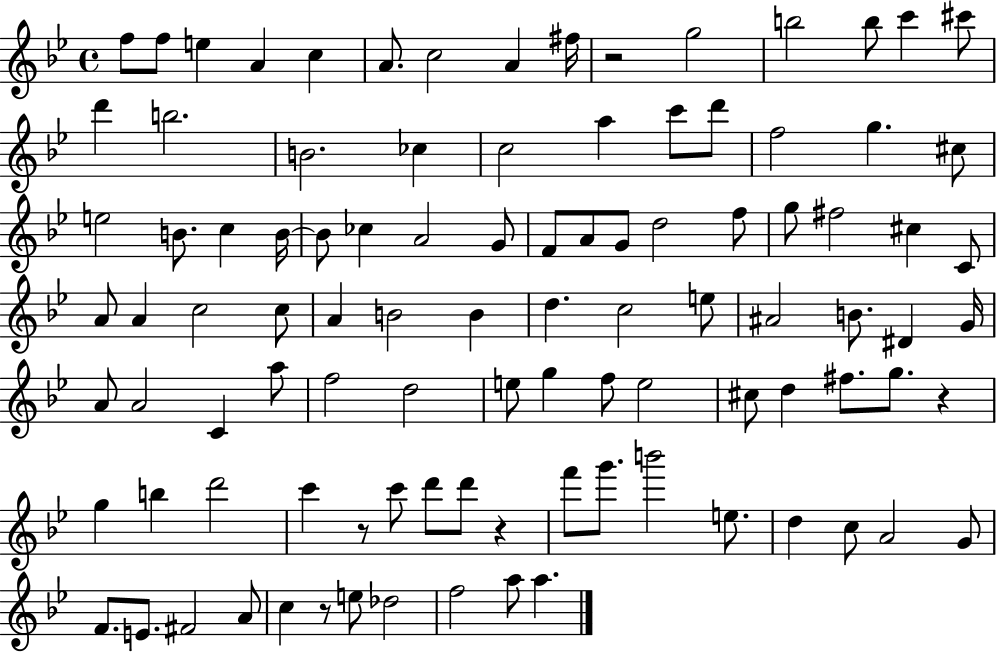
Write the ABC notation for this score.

X:1
T:
M:C
L:1/8
K:Bb
f f =e2 A2 c2 | A3/2 c4 A2 ^f/2 | z4 g4 | =b4 =b c'2 ^c' |
d'2 =b6 | =B6 _c2 | c4 a2 c' d' | f4 g3 ^c |
=e4 =B3/2 c2 =B/2- | =B _c2 A4 G | F A G d4 f | g ^f4 ^c2 =C |
A A2 c4 c | A2 =B4 =B2 | d3 c4 =e | ^A4 =B3/2 ^D2 G/2 |
A A4 C2 a | f4 d4 | =e g2 f =e4 | ^c d2 ^f3/2 g3/2 z2 |
g2 =b2 d'4 | c'2 z c' d' d' z2 | f' g'3/2 =b'4 =e3/2 | d2 c A4 G |
F3/2 =E3/2 ^F4 A | c2 z =e _d4 | f4 a a3 |]